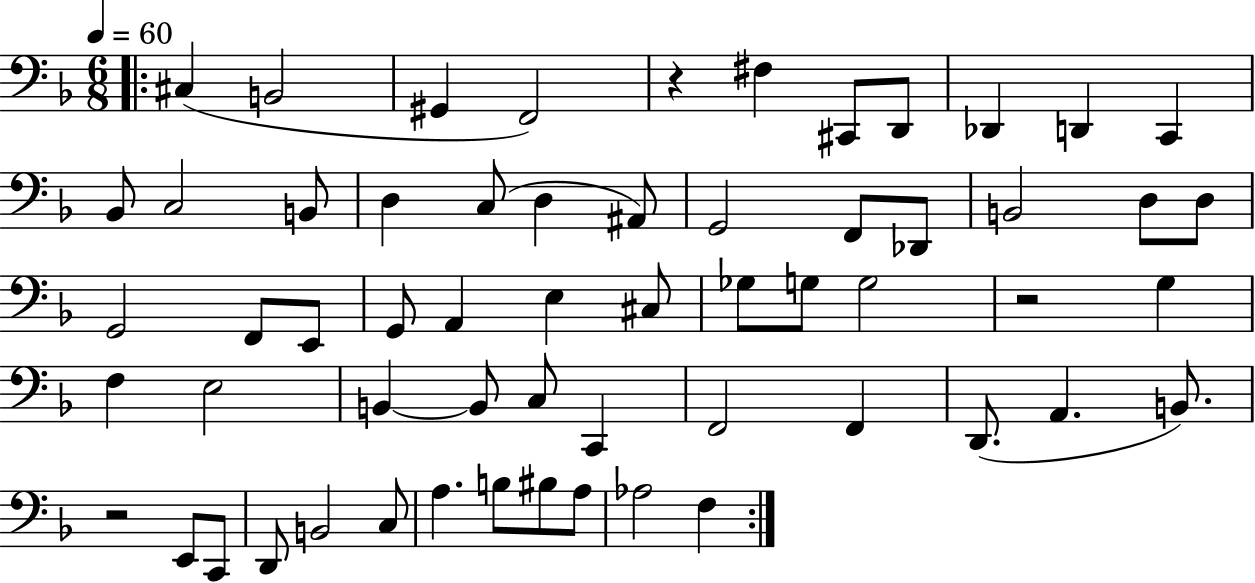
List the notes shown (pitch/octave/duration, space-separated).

C#3/q B2/h G#2/q F2/h R/q F#3/q C#2/e D2/e Db2/q D2/q C2/q Bb2/e C3/h B2/e D3/q C3/e D3/q A#2/e G2/h F2/e Db2/e B2/h D3/e D3/e G2/h F2/e E2/e G2/e A2/q E3/q C#3/e Gb3/e G3/e G3/h R/h G3/q F3/q E3/h B2/q B2/e C3/e C2/q F2/h F2/q D2/e. A2/q. B2/e. R/h E2/e C2/e D2/e B2/h C3/e A3/q. B3/e B#3/e A3/e Ab3/h F3/q